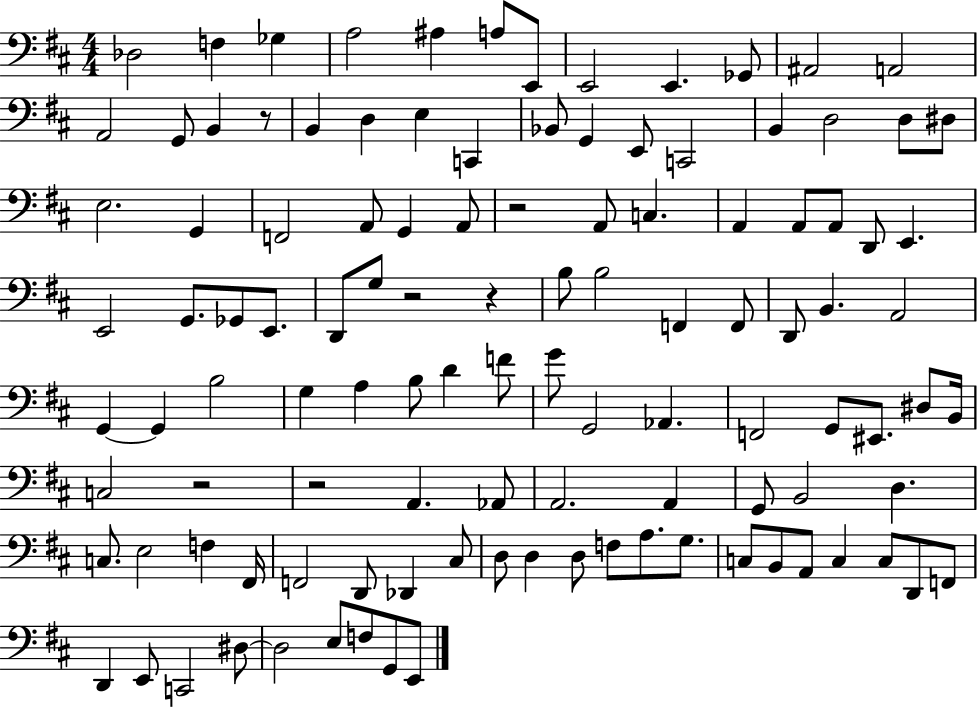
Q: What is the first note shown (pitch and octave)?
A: Db3